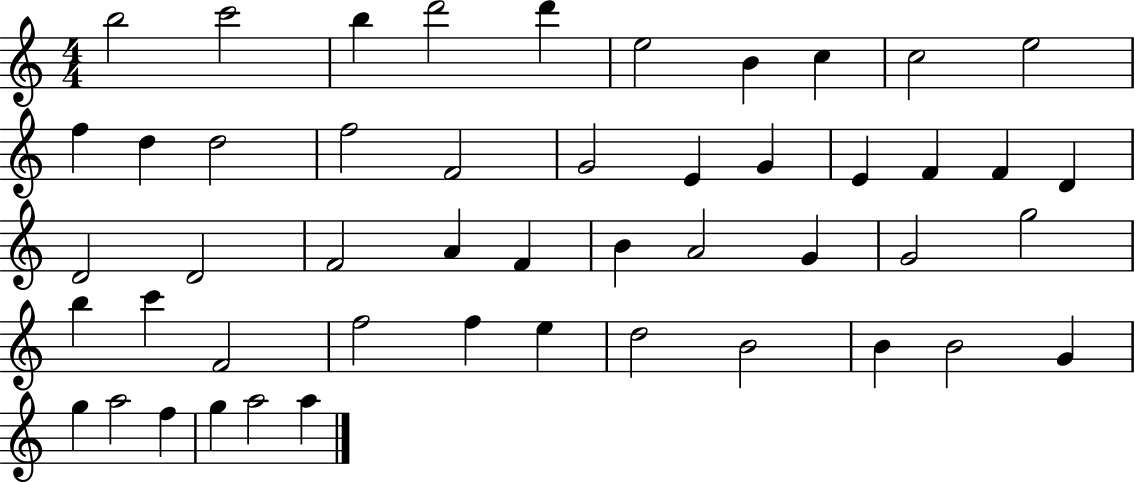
X:1
T:
M:4/4
L:1/8
K:C
b4 c'4 | b2 d'4 d'2 | e4 B2 c2 | c4 e4 |
f2 d2 d4 | f4 F4 | G4 E2 G2 | E2 F2 F2 D2 |
D4 D4 | F4 A2 F2 | B2 A4 G2 | G4 g4 |
b2 c'2 F4 | f4 f2 e2 | d4 B4 | B2 B4 G2 |
g2 a4 f2 | g2 a4 a2 |]